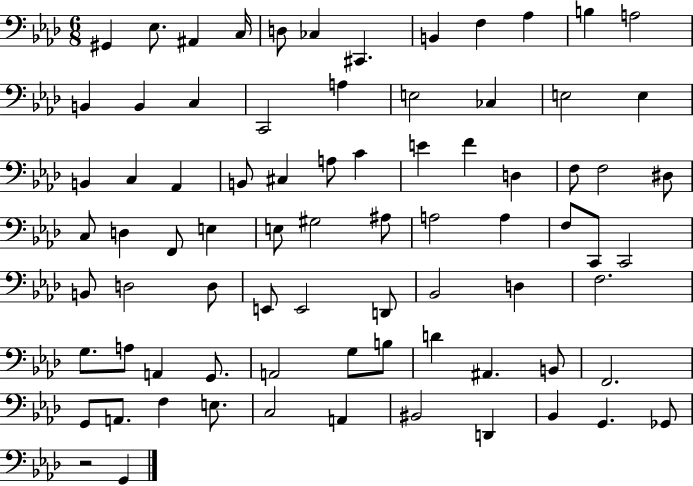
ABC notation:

X:1
T:
M:6/8
L:1/8
K:Ab clef=bass
^G,,2 E,3/2 ^A,,2 C,/2 | =D, _C,2 ^C,,3 | =B,,2 F,2 A,2 | =B,2 =A,4 |
=B,,2 =B,,2 C,2 | C,,4 =A,2 | =E,4 _C,2 | =E,4 =E,2 |
=B,,2 C,2 A,,2 | =B,, ^C,2 =A, =C2 | =E2 F2 =D,2 | F, F,4 ^D, |
C, =D,2 F,, =E,2 | =E, ^G,4 ^A, | =A,4 =A,2 | F, C,, C,,4 |
=B,, =D,4 =D, | =E,, =E,,4 =D,, | B,,4 =D,2 | F,6 |
G,3/2 =A, =A,,2 G,,3/2 | =A,,4 G, =B, | =D2 ^A,,3 =B,, | F,,6 |
G,, =A,,3/2 F,2 =E,3/2 | C,4 =A,,2 | ^B,,4 =D,,2 | B,,2 G,,3 _G,, |
z4 G,,2 |]